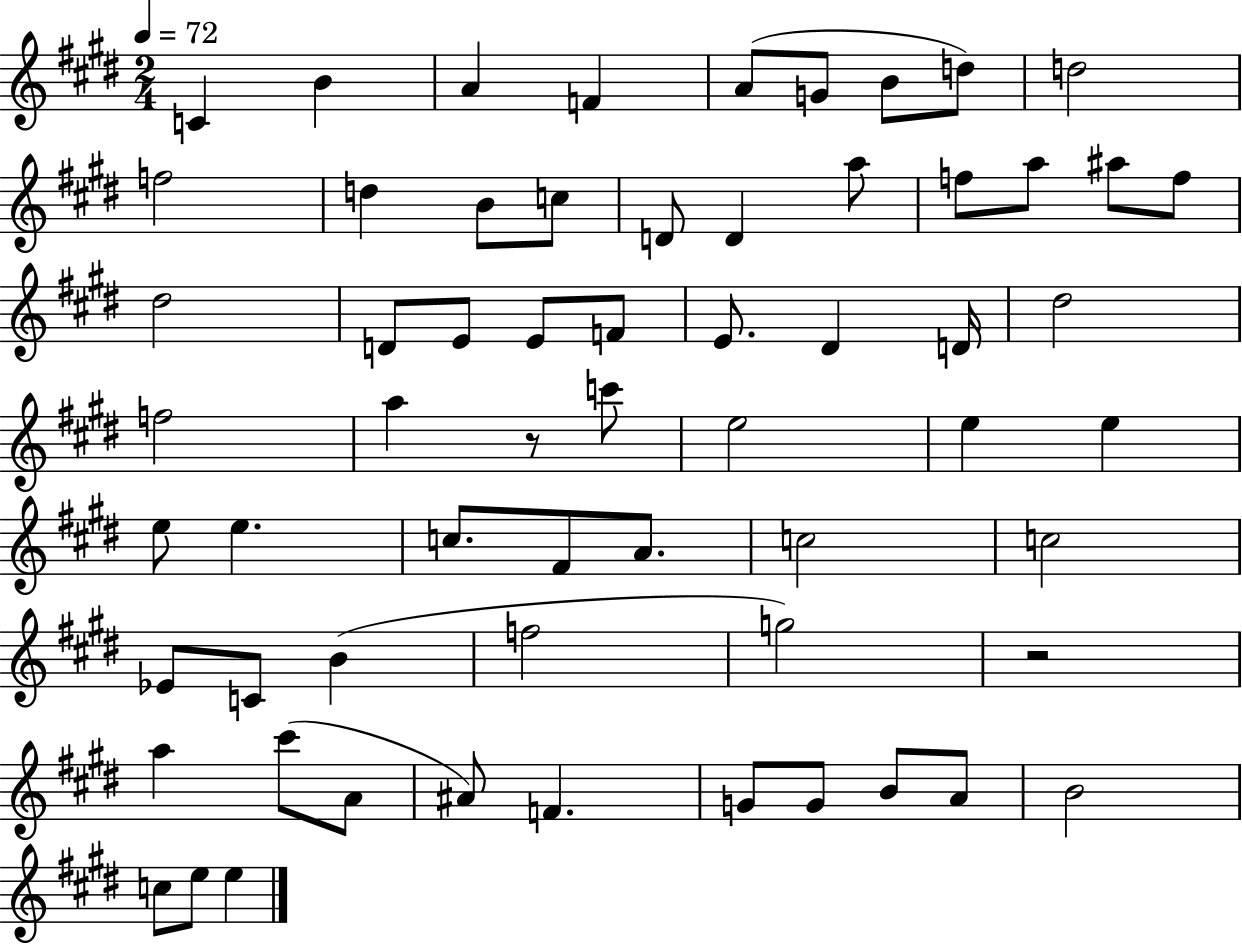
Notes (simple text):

C4/q B4/q A4/q F4/q A4/e G4/e B4/e D5/e D5/h F5/h D5/q B4/e C5/e D4/e D4/q A5/e F5/e A5/e A#5/e F5/e D#5/h D4/e E4/e E4/e F4/e E4/e. D#4/q D4/s D#5/h F5/h A5/q R/e C6/e E5/h E5/q E5/q E5/e E5/q. C5/e. F#4/e A4/e. C5/h C5/h Eb4/e C4/e B4/q F5/h G5/h R/h A5/q C#6/e A4/e A#4/e F4/q. G4/e G4/e B4/e A4/e B4/h C5/e E5/e E5/q